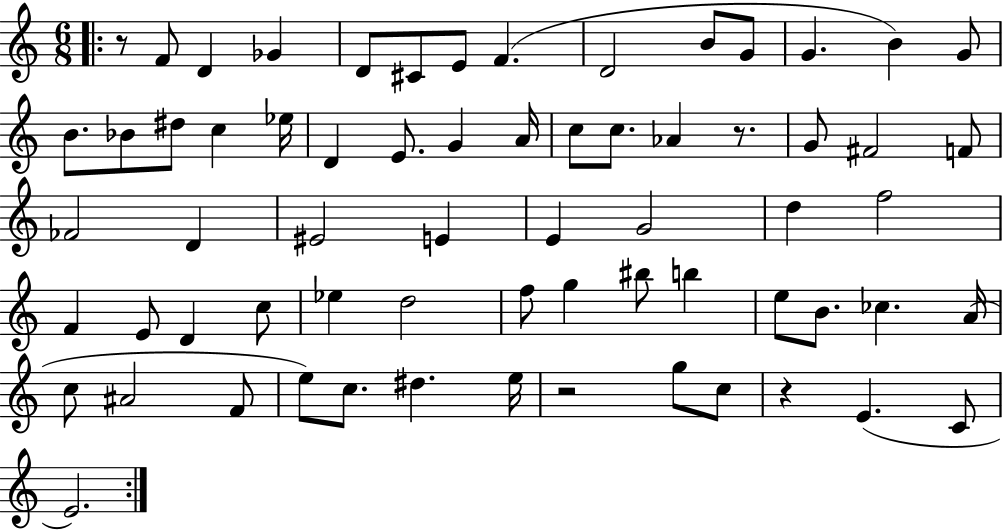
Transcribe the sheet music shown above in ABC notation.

X:1
T:
M:6/8
L:1/8
K:C
|: z F D2 _G2 | D ^C E (F3 | D4 B G | G3 B2) G |
B3/2 _B ^d c2 _e/2 | D2 E3/2 G2 A/2 | c c3/2 _A2 z3/2 | G ^F4 =F |
_F4 D2 | ^E4 =E2 | E2 G4 | d2 f4 |
F2 E D2 c | _e2 d4 | f g2 ^b =b2 | e B3/2 _c3 (A/2 |
c ^A4 F | e) c3/2 ^d3 e/2 | z4 g c | z2 (E3 C |
E6) :|